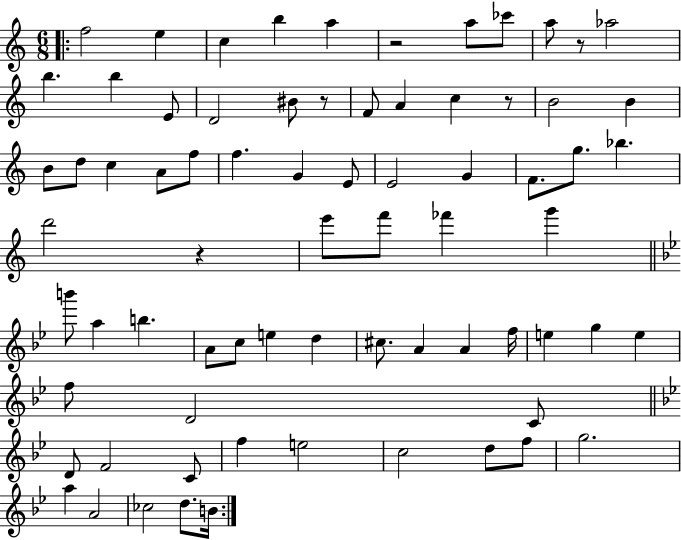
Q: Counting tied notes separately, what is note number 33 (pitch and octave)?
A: D6